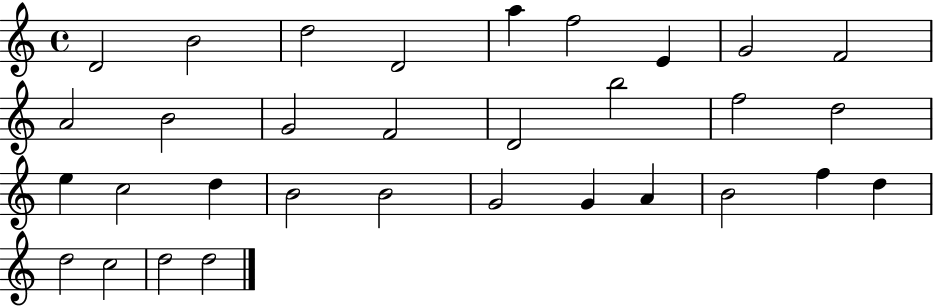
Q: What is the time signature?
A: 4/4